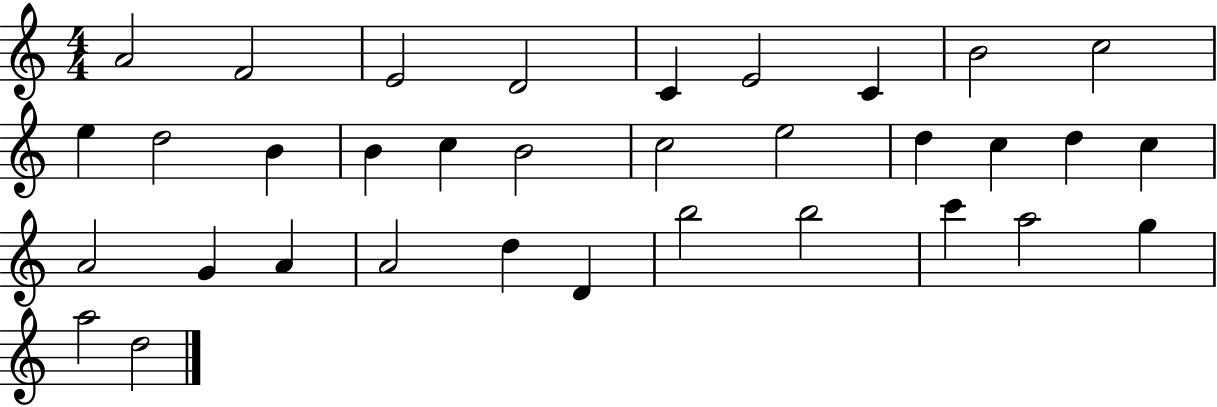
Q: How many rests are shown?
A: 0